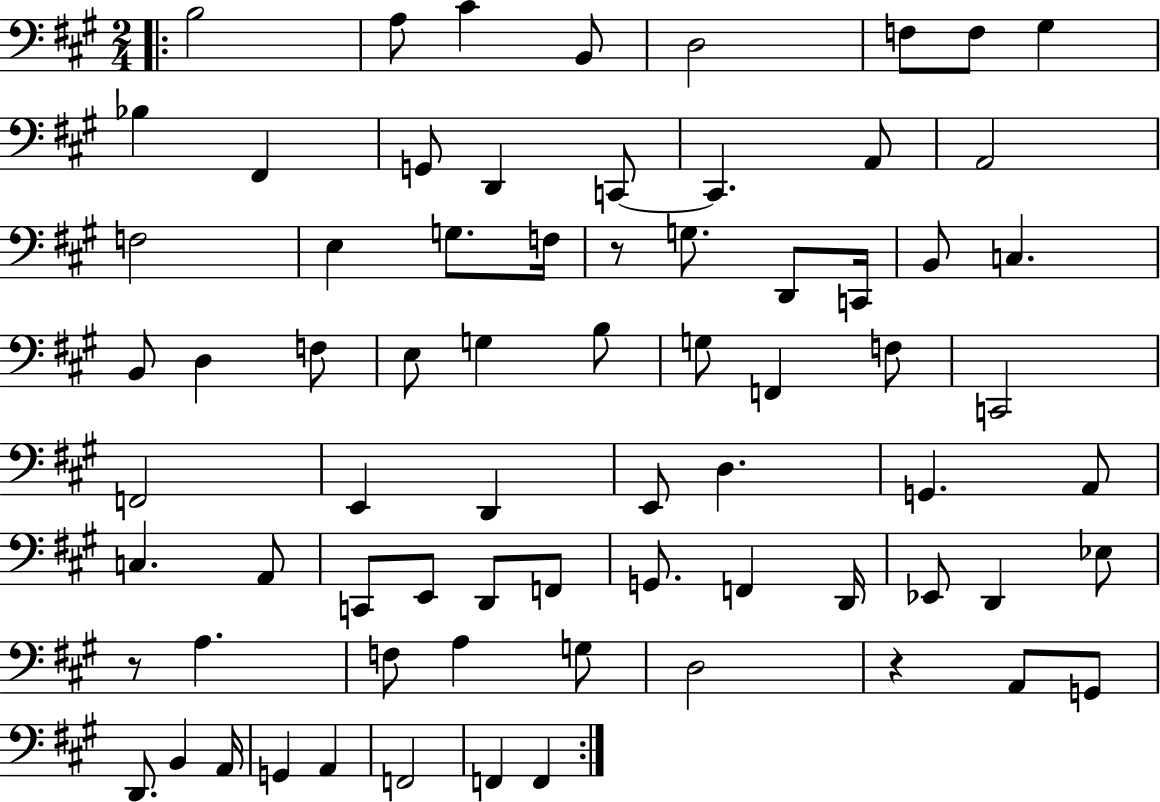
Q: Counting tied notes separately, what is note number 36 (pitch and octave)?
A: F2